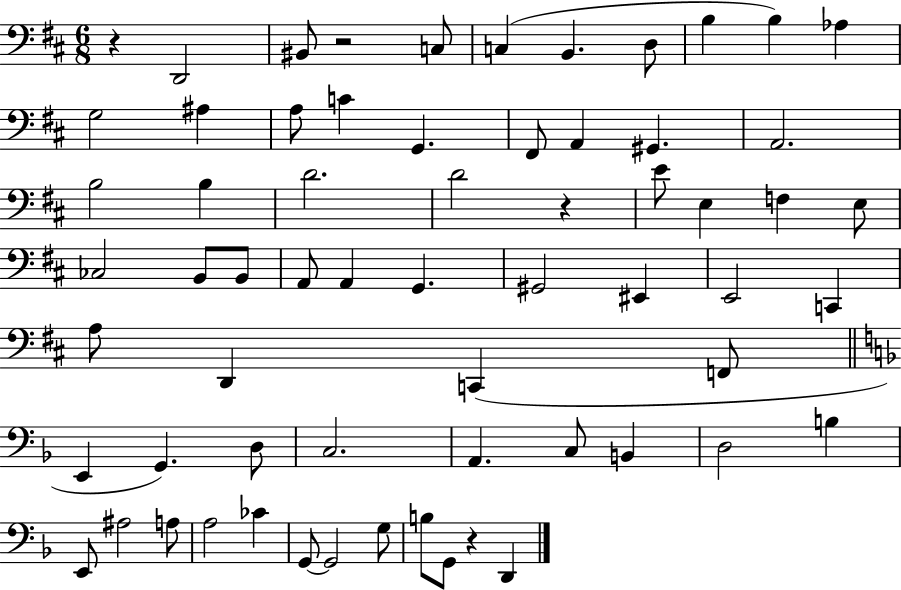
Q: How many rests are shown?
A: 4